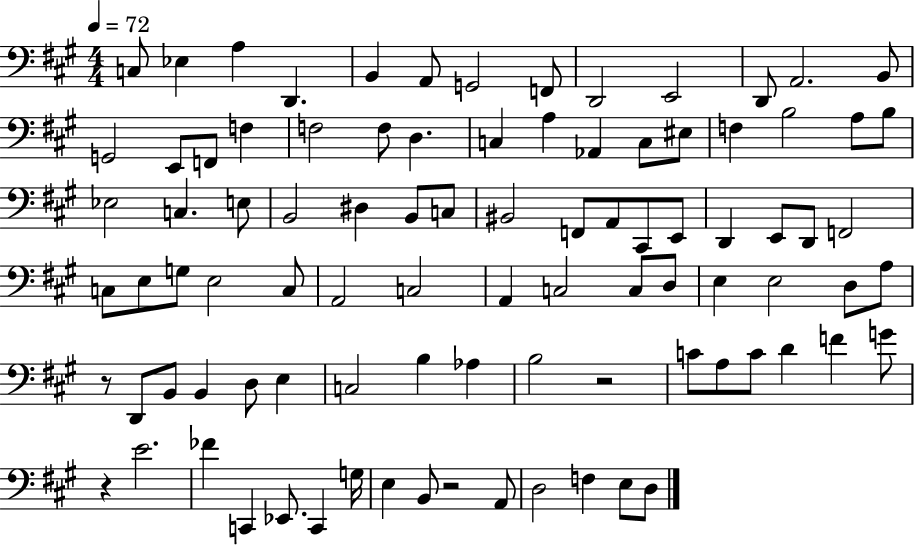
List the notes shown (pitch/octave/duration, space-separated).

C3/e Eb3/q A3/q D2/q. B2/q A2/e G2/h F2/e D2/h E2/h D2/e A2/h. B2/e G2/h E2/e F2/e F3/q F3/h F3/e D3/q. C3/q A3/q Ab2/q C3/e E#3/e F3/q B3/h A3/e B3/e Eb3/h C3/q. E3/e B2/h D#3/q B2/e C3/e B#2/h F2/e A2/e C#2/e E2/e D2/q E2/e D2/e F2/h C3/e E3/e G3/e E3/h C3/e A2/h C3/h A2/q C3/h C3/e D3/e E3/q E3/h D3/e A3/e R/e D2/e B2/e B2/q D3/e E3/q C3/h B3/q Ab3/q B3/h R/h C4/e A3/e C4/e D4/q F4/q G4/e R/q E4/h. Fb4/q C2/q Eb2/e. C2/q G3/s E3/q B2/e R/h A2/e D3/h F3/q E3/e D3/e